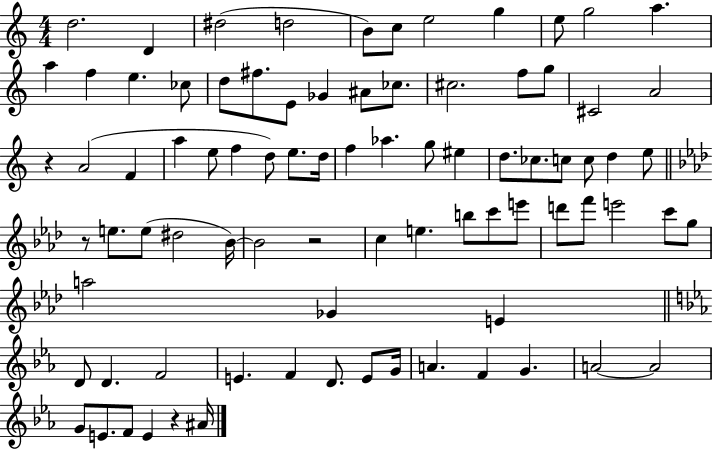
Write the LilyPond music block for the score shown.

{
  \clef treble
  \numericTimeSignature
  \time 4/4
  \key c \major
  d''2. d'4 | dis''2( d''2 | b'8) c''8 e''2 g''4 | e''8 g''2 a''4. | \break a''4 f''4 e''4. ces''8 | d''8 fis''8. e'8 ges'4 ais'8 ces''8. | cis''2. f''8 g''8 | cis'2 a'2 | \break r4 a'2( f'4 | a''4 e''8 f''4 d''8) e''8. d''16 | f''4 aes''4. g''8 eis''4 | d''8. ces''8. c''8 c''8 d''4 e''8 | \break \bar "||" \break \key f \minor r8 e''8. e''8( dis''2 bes'16~) | bes'2 r2 | c''4 e''4. b''8 c'''8 e'''8 | d'''8 f'''8 e'''2 c'''8 g''8 | \break a''2 ges'4 e'4 | \bar "||" \break \key c \minor d'8 d'4. f'2 | e'4. f'4 d'8. e'8 g'16 | a'4. f'4 g'4. | a'2~ a'2 | \break g'8 e'8. f'8 e'4 r4 ais'16 | \bar "|."
}